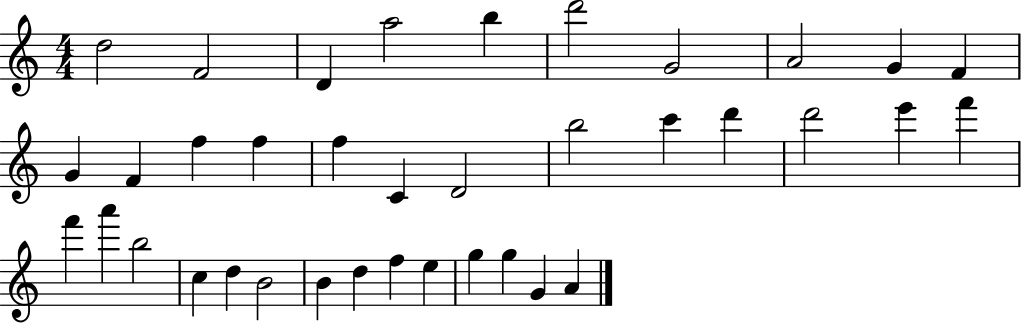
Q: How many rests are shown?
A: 0